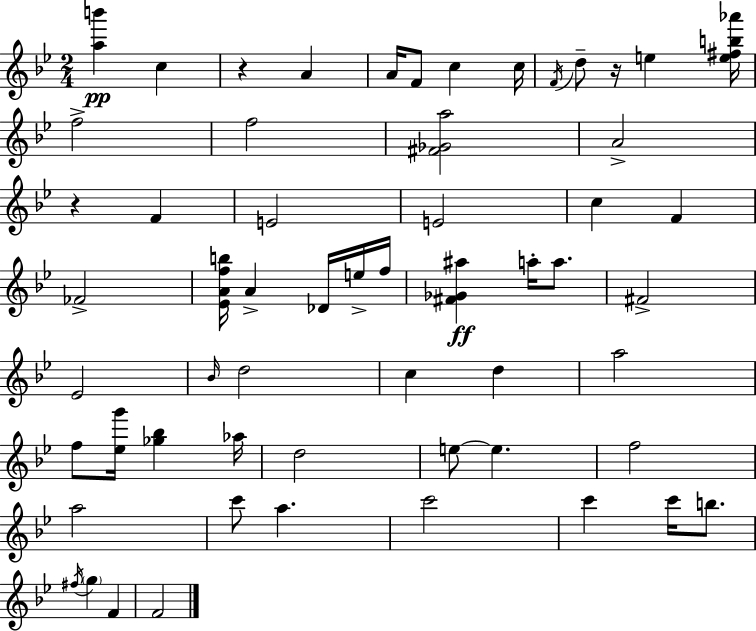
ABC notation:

X:1
T:
M:2/4
L:1/8
K:Gm
!pp![a=b']2 c2 | z2 A2 | A/2 F c2 c/2 | {/F/2} !tenuto!d z/2 =e2 [=e^f=b_a']/2 |
!accent!f4 | f4 | [^F_Ga]4 | !accent!A4 |
z2 F2 | =E4 | =E4 | c2 F2 |
!accent!_F4 | [EAf=b]/2 !accent!A2 _D/2 !accent!=e/2 f/2 | !ff![^F_G^a]2 .=a/2 =a3/2 | !accent!^F4 |
E4 | {B/2} d4 | c2 d2 | a4 |
f [eg']/2 [_gb]2 _a/2 | d4 | =e- =e3 | f4 |
a4 | c' a3 | c'4 | c'2 c'/2 =b3/2 |
{/^f/2} g2 =F2 | F4 |]